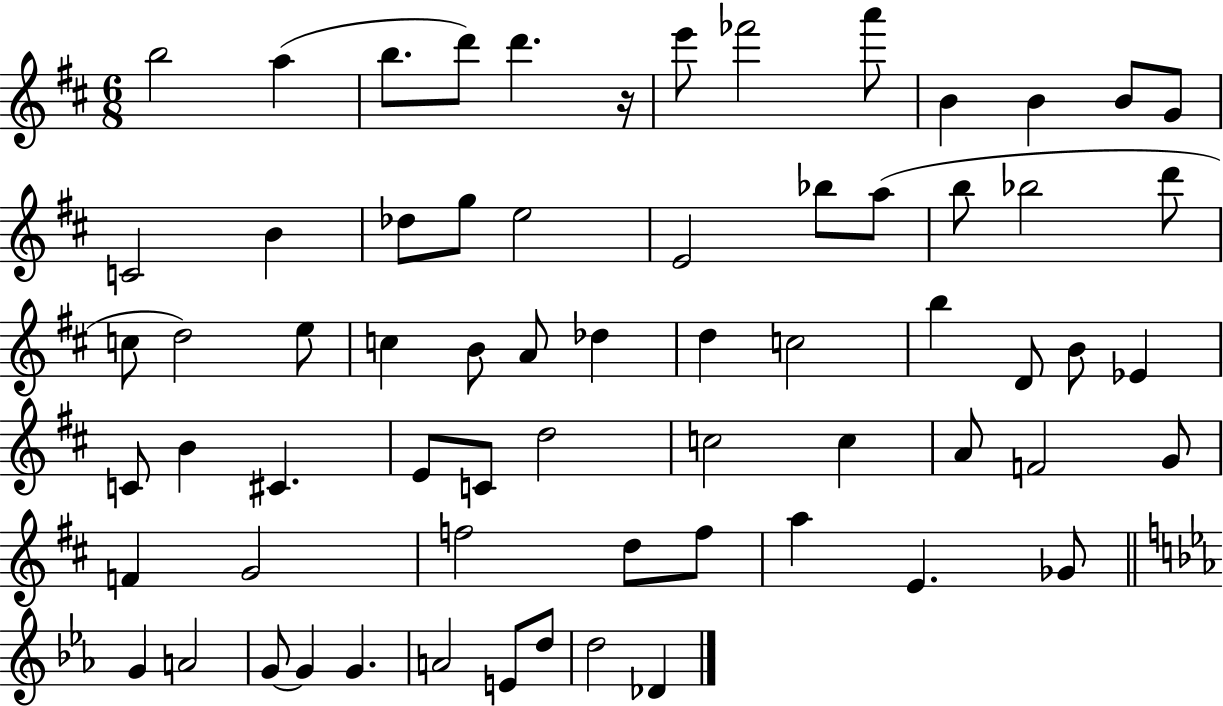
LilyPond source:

{
  \clef treble
  \numericTimeSignature
  \time 6/8
  \key d \major
  b''2 a''4( | b''8. d'''8) d'''4. r16 | e'''8 fes'''2 a'''8 | b'4 b'4 b'8 g'8 | \break c'2 b'4 | des''8 g''8 e''2 | e'2 bes''8 a''8( | b''8 bes''2 d'''8 | \break c''8 d''2) e''8 | c''4 b'8 a'8 des''4 | d''4 c''2 | b''4 d'8 b'8 ees'4 | \break c'8 b'4 cis'4. | e'8 c'8 d''2 | c''2 c''4 | a'8 f'2 g'8 | \break f'4 g'2 | f''2 d''8 f''8 | a''4 e'4. ges'8 | \bar "||" \break \key ees \major g'4 a'2 | g'8~ g'4 g'4. | a'2 e'8 d''8 | d''2 des'4 | \break \bar "|."
}